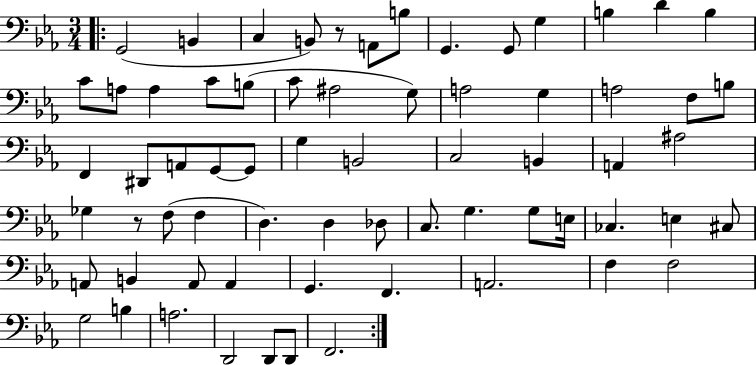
G2/h B2/q C3/q B2/e R/e A2/e B3/e G2/q. G2/e G3/q B3/q D4/q B3/q C4/e A3/e A3/q C4/e B3/e C4/e A#3/h G3/e A3/h G3/q A3/h F3/e B3/e F2/q D#2/e A2/e G2/e G2/e G3/q B2/h C3/h B2/q A2/q A#3/h Gb3/q R/e F3/e F3/q D3/q. D3/q Db3/e C3/e. G3/q. G3/e E3/s Cb3/q. E3/q C#3/e A2/e B2/q A2/e A2/q G2/q. F2/q. A2/h. F3/q F3/h G3/h B3/q A3/h. D2/h D2/e D2/e F2/h.